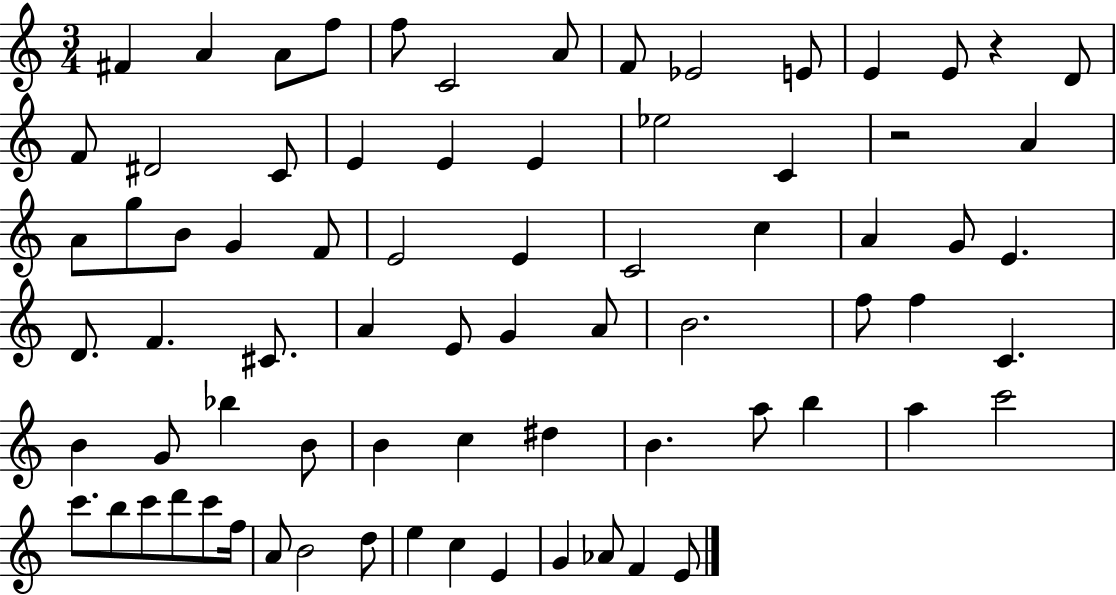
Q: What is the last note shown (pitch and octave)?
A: E4